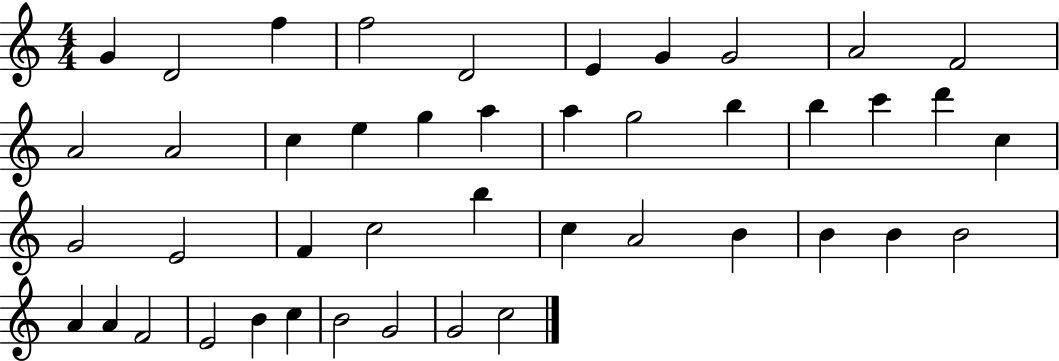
{
  \clef treble
  \numericTimeSignature
  \time 4/4
  \key c \major
  g'4 d'2 f''4 | f''2 d'2 | e'4 g'4 g'2 | a'2 f'2 | \break a'2 a'2 | c''4 e''4 g''4 a''4 | a''4 g''2 b''4 | b''4 c'''4 d'''4 c''4 | \break g'2 e'2 | f'4 c''2 b''4 | c''4 a'2 b'4 | b'4 b'4 b'2 | \break a'4 a'4 f'2 | e'2 b'4 c''4 | b'2 g'2 | g'2 c''2 | \break \bar "|."
}